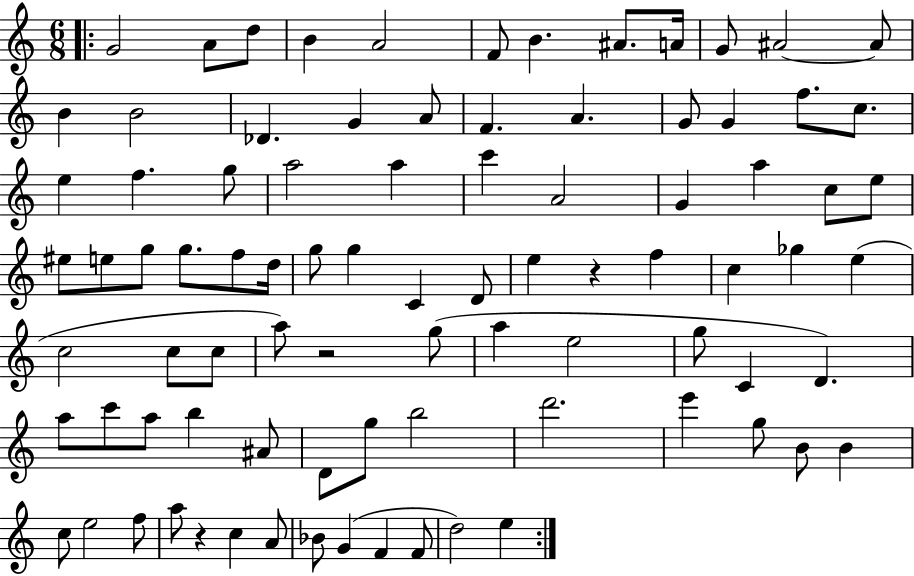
{
  \clef treble
  \numericTimeSignature
  \time 6/8
  \key c \major
  \repeat volta 2 { \bar ".|:" g'2 a'8 d''8 | b'4 a'2 | f'8 b'4. ais'8. a'16 | g'8 ais'2~ ais'8 | \break b'4 b'2 | des'4. g'4 a'8 | f'4. a'4. | g'8 g'4 f''8. c''8. | \break e''4 f''4. g''8 | a''2 a''4 | c'''4 a'2 | g'4 a''4 c''8 e''8 | \break eis''8 e''8 g''8 g''8. f''8 d''16 | g''8 g''4 c'4 d'8 | e''4 r4 f''4 | c''4 ges''4 e''4( | \break c''2 c''8 c''8 | a''8) r2 g''8( | a''4 e''2 | g''8 c'4 d'4.) | \break a''8 c'''8 a''8 b''4 ais'8 | d'8 g''8 b''2 | d'''2. | e'''4 g''8 b'8 b'4 | \break c''8 e''2 f''8 | a''8 r4 c''4 a'8 | bes'8 g'4( f'4 f'8 | d''2) e''4 | \break }
}